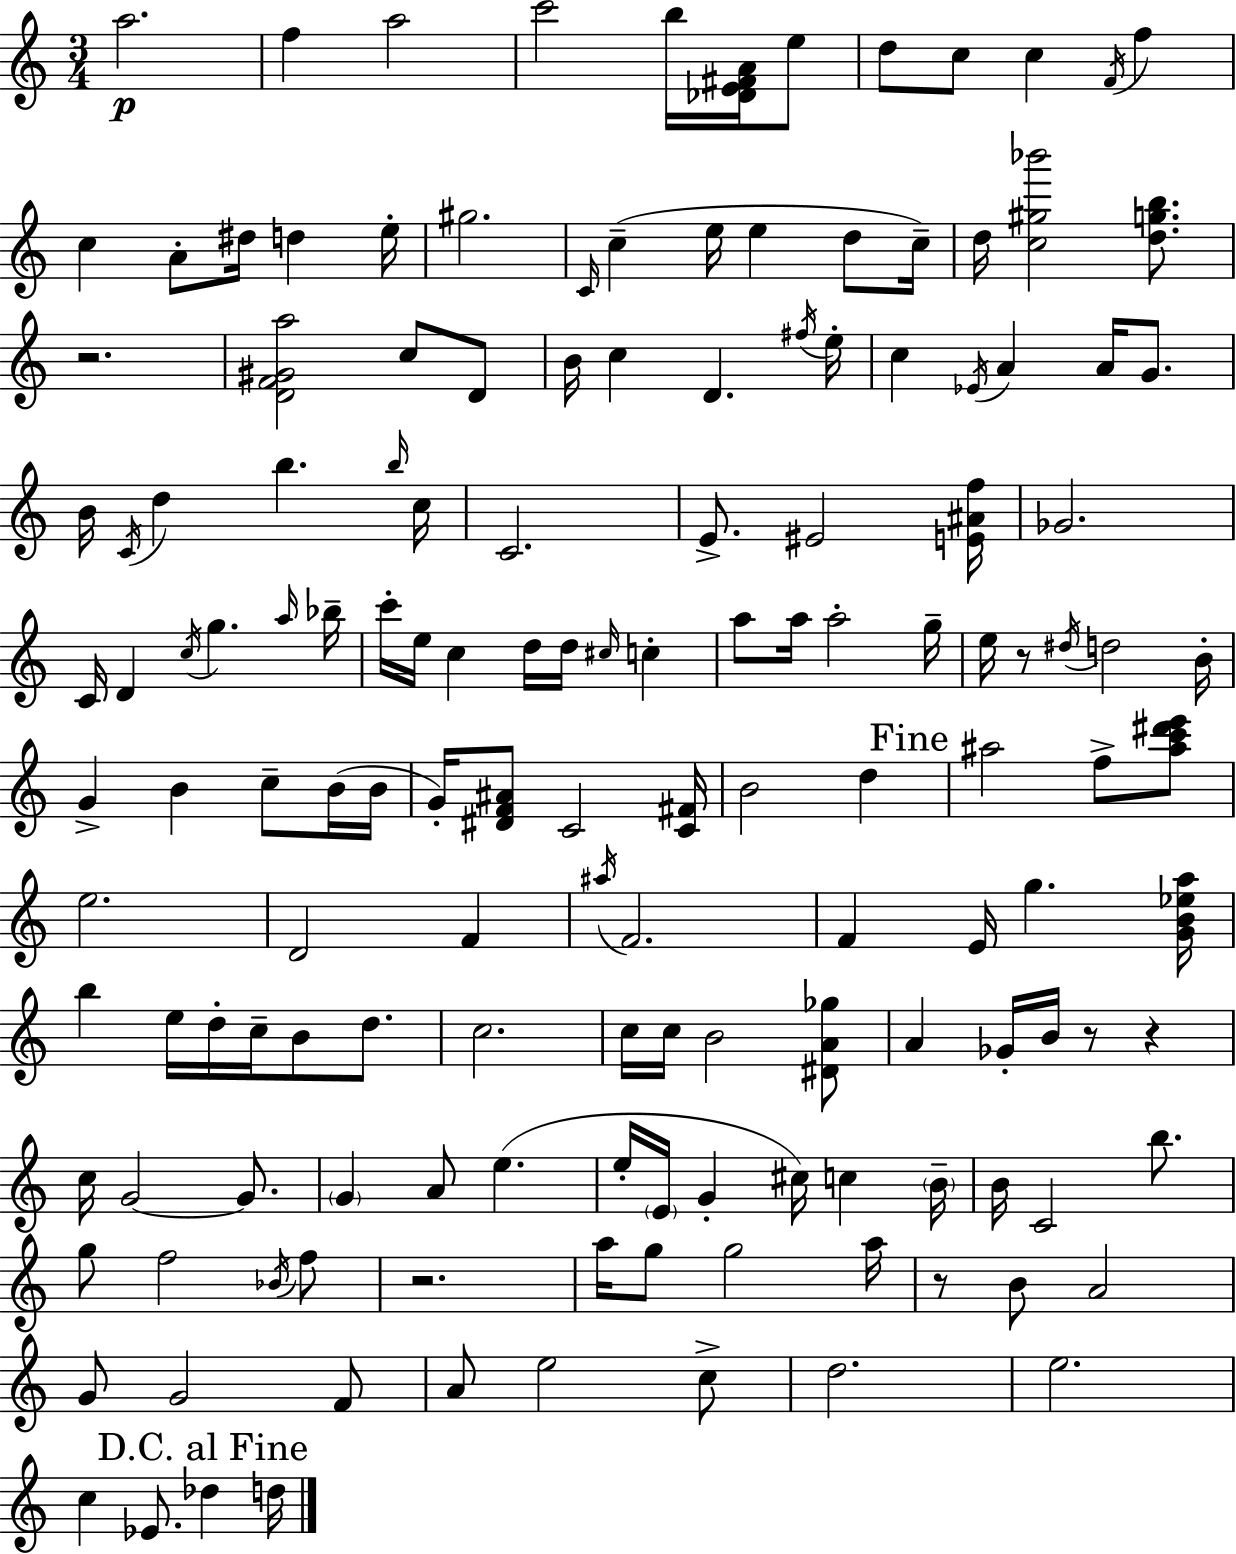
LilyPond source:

{
  \clef treble
  \numericTimeSignature
  \time 3/4
  \key a \minor
  a''2.\p | f''4 a''2 | c'''2 b''16 <des' e' fis' a'>16 e''8 | d''8 c''8 c''4 \acciaccatura { f'16 } f''4 | \break c''4 a'8-. dis''16 d''4 e''16-. | gis''2. | \grace { c'16 } c''4--( e''16 e''4 d''8 c''16--) | d''16 <c'' gis'' bes'''>2 <d'' g'' b''>8. | \break r2. | <d' f' gis' a''>2 c''8 d'8 | b'16 c''4 d'4. \acciaccatura { fis''16 } e''16-. | c''4 \acciaccatura { ees'16 } a'4 a'16 g'8. | \break b'16 \acciaccatura { c'16 } d''4 b''4. \grace { b''16 } c''16 | c'2. | e'8.-> eis'2 <e' ais' f''>16 | ges'2. | \break c'16 d'4 \acciaccatura { c''16 } g''4. \grace { a''16 } bes''16-- | c'''16-. e''16 c''4 d''16 d''16 \grace { cis''16 } c''4-. | a''8 a''16 a''2-. g''16-- | e''16 r8 \acciaccatura { dis''16 } d''2 b'16-. | \break g'4-> b'4 c''8-- b'16( b'16 | g'16-.) <dis' f' ais'>8 c'2 <c' fis'>16 | b'2 d''4 | \once \override Score.RehearsalMark.break-visibility = #begin-of-line-invisible \once \override Score.RehearsalMark.self-alignment-X = #RIGHT \mark "Fine" ais''2 f''8-> <ais'' c''' dis''' e'''>8 | \break e''2. | d'2 f'4 | \acciaccatura { ais''16 } f'2. | f'4 e'16 g''4. <g' b' ees'' a''>16 | \break b''4 e''16 d''16-. c''16-- b'8 d''8. | c''2. | c''16 c''16 b'2 <dis' a' ges''>8 | a'4 ges'16-. b'16 r8 r4 | \break c''16 g'2~ g'8. | \parenthesize g'4 a'8 e''4.( | e''16-. \parenthesize e'16 g'4-. cis''16) c''4 \parenthesize b'16-- | b'16 c'2 b''8. | \break g''8 f''2 \acciaccatura { bes'16 } f''8 | r2. | a''16 g''8 g''2 a''16 | r8 b'8 a'2 | \break g'8 g'2 f'8 | a'8 e''2 c''8-> | d''2. | e''2. | \break c''4 ees'8. des''4 d''16 | \once \override Score.RehearsalMark.break-visibility = #begin-of-line-invisible \once \override Score.RehearsalMark.self-alignment-X = #RIGHT \mark "D.C. al Fine" \bar "|."
}